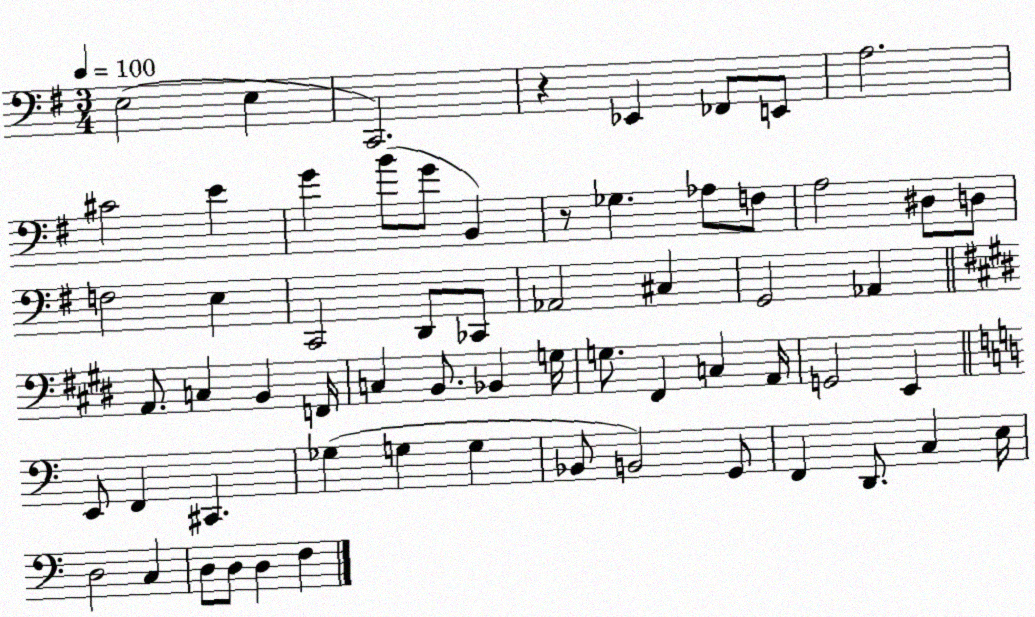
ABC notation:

X:1
T:
M:3/4
L:1/8
Q:1/4=100
K:G clef=bass
(E,4 E,2 | C,,6) | z2 _E,,2 _F,, =E,, | A,6 |
^C4 E2 | G2 (B G B,,2) | z _G,3 _A, =F, | A,4 ^D, =D, |
=F,4 E,2 | C,,4 D,, _C,, | _A,,4 ^C,2 | G,,4 _A,,2 ||
K:E clef=bass
A,,3/2 =C,2 B,,2 =F,,/2 | =C,2 B,,3/2 _B,,2 =G,/2 | =G,3/2 F,,2 =C,2 A,,/2 | =G,,4 E,,2 ||
K:C clef=bass
E,, F,,2 ^C,,3 | (_G,2 =G,2 =G,2 | _B,, =B,,4) G,, | F,,2 D,,3/2 C,2 E,/2 |
D,4 C,2 | D, D, D,2 F,2 |]